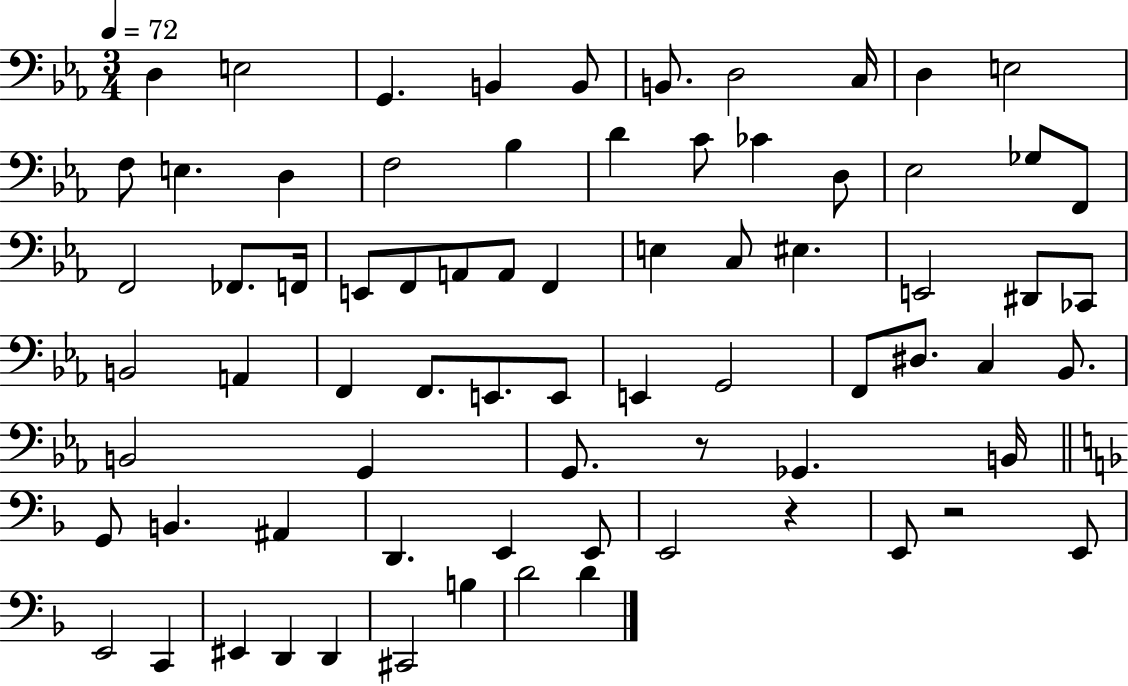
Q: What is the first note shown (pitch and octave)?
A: D3